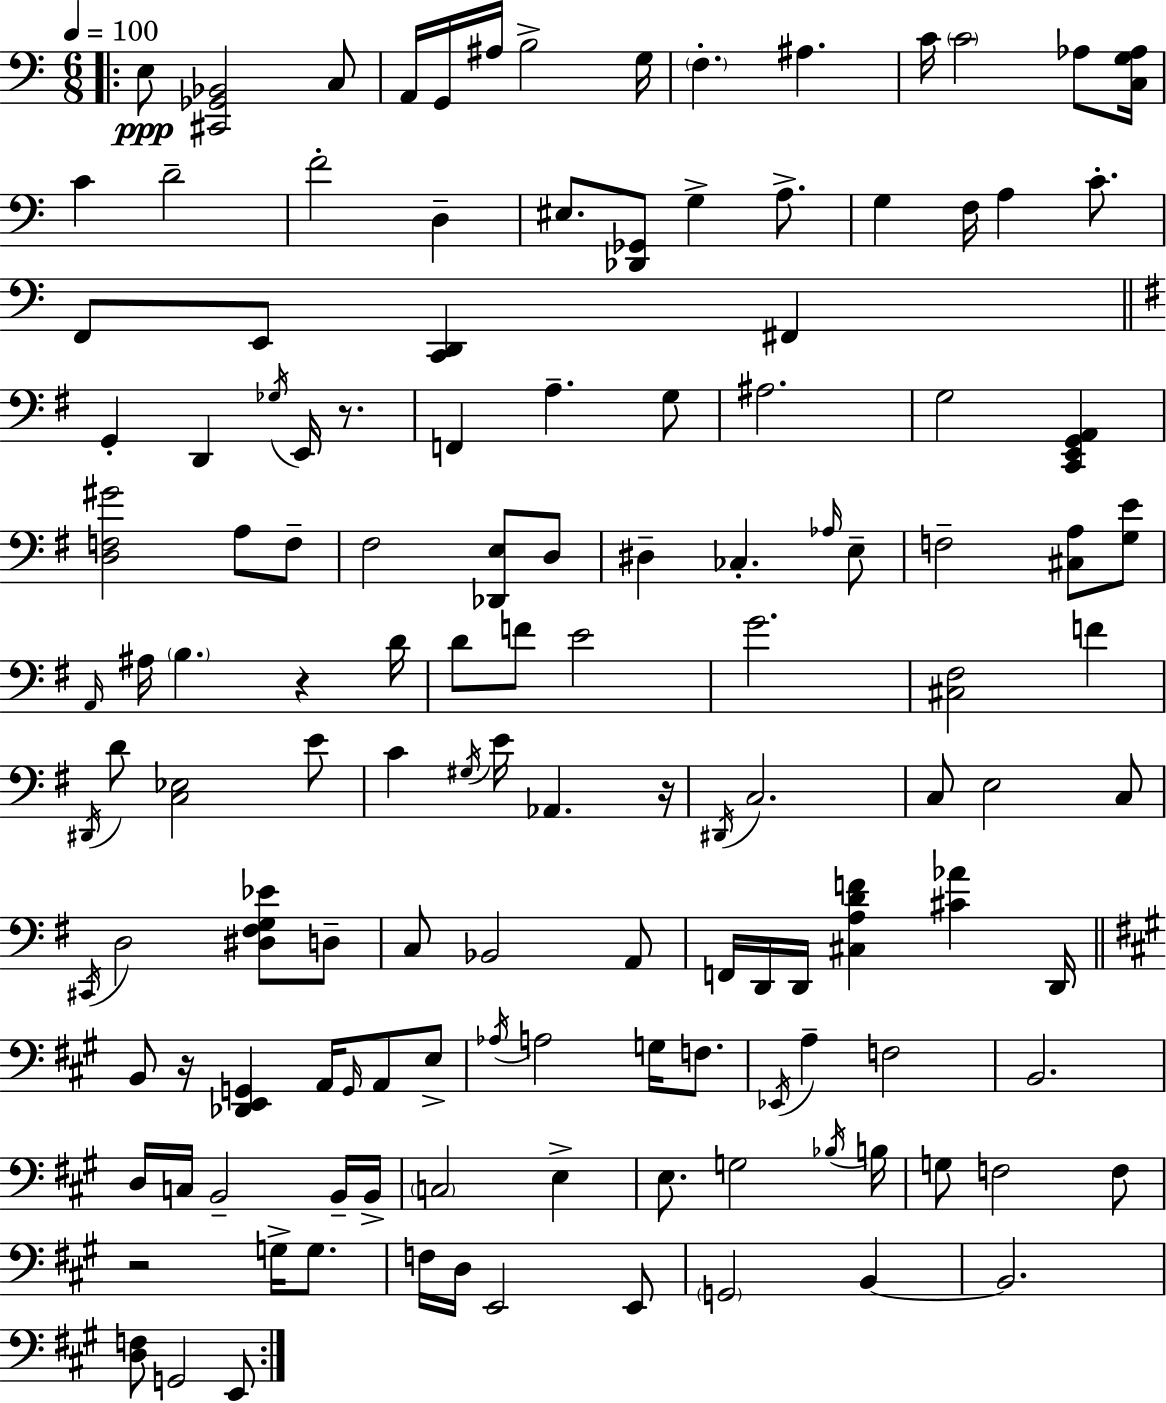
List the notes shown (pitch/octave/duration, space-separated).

E3/e [C#2,Gb2,Bb2]/h C3/e A2/s G2/s A#3/s B3/h G3/s F3/q. A#3/q. C4/s C4/h Ab3/e [C3,G3,Ab3]/s C4/q D4/h F4/h D3/q E#3/e. [Db2,Gb2]/e G3/q A3/e. G3/q F3/s A3/q C4/e. F2/e E2/e [C2,D2]/q F#2/q G2/q D2/q {Gb3/s} E2/s R/e. F2/q A3/q. G3/e A#3/h. G3/h [C2,E2,G2,A2]/q [D3,F3,G#4]/h A3/e F3/e F#3/h [Db2,E3]/e D3/e D#3/q Cb3/q. {Ab3/s} E3/e F3/h [C#3,A3]/e [G3,E4]/e {A2/s} A#3/s B3/q. R/q D4/s D4/e F4/e E4/h G4/h. [C#3,F#3]/h F4/q {D#2/s} D4/e [C3,Eb3]/h E4/e C4/q {G#3/s} E4/s Ab2/q. R/s {D#2/s} C3/h. C3/e E3/h C3/e {C#2/s} D3/h [D#3,F#3,G3,Eb4]/e D3/e C3/e Bb2/h A2/e F2/s D2/s D2/s [C#3,A3,D4,F4]/q [C#4,Ab4]/q D2/s B2/e R/s [Db2,E2,G2]/q A2/s {G2/s} A2/e E3/e {Ab3/s} A3/h G3/s F3/e. {Eb2/s} A3/q F3/h B2/h. D3/s C3/s B2/h B2/s B2/s C3/h E3/q E3/e. G3/h {Bb3/s} B3/s G3/e F3/h F3/e R/h G3/s G3/e. F3/s D3/s E2/h E2/e G2/h B2/q B2/h. [D3,F3]/e G2/h E2/e